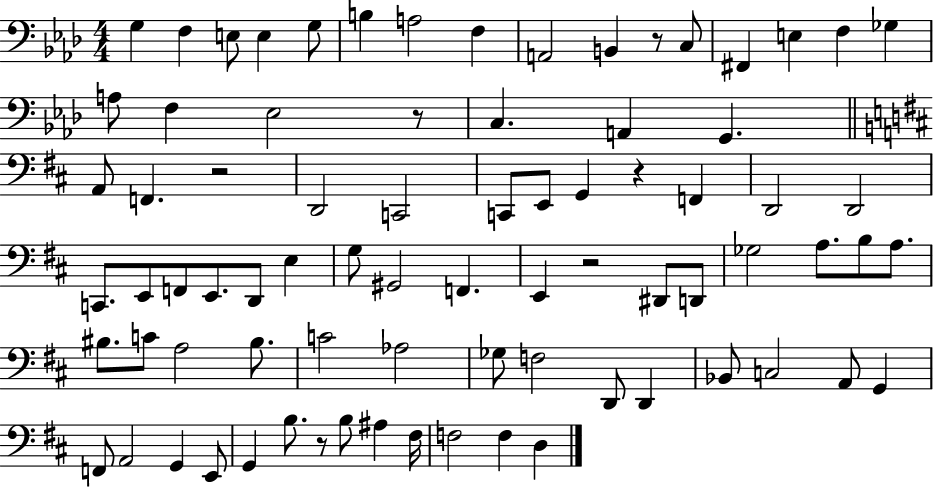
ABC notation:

X:1
T:
M:4/4
L:1/8
K:Ab clef=bass
G,2 F,2 =E, =E,2 G, | =B,2 =A,4 F,2 | =A,,4 =B,,2 z C, | ^F,,2 =E,2 =F,2 _G,2 |
=A, F,2 E,4 z | C,3 =A,,2 G,,3 ||
K:D clef=bass
A,, =F,,3 z4 | D,,4 =C,,4 | =C,, E,, G,,2 z2 =F,,2 | D,,4 D,,4 |
=C,,3/2 E,, =F,, E,,3/2 D,, E,2 | G, ^G,,4 =F,,3 | E,,2 z4 ^D,, =D,, | _G,4 A,3/2 B, A,3/2 |
^B,3/2 =C A,4 ^B,3/2 | =C4 _A,4 | _G, =F,4 D,, D,,2 | _B,, =C,4 A,, G,,2 |
=F,, A,,4 G,,2 E,, | G,,2 B,3/2 z B, ^A,2 F,/2 | =F,4 =F,2 D,2 |]